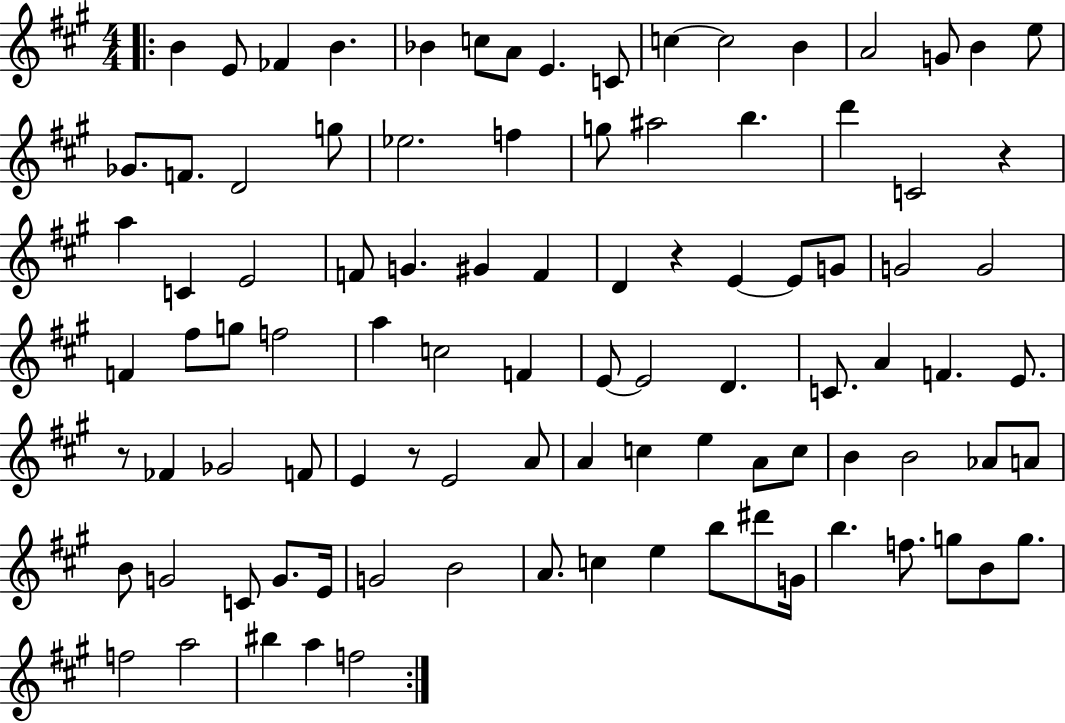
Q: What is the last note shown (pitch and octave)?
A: F5